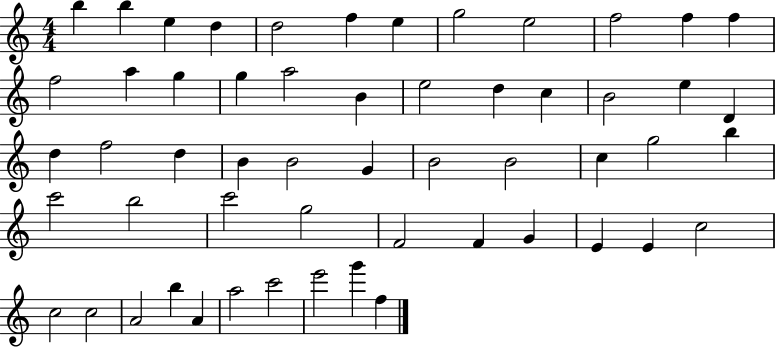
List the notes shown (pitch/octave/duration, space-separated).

B5/q B5/q E5/q D5/q D5/h F5/q E5/q G5/h E5/h F5/h F5/q F5/q F5/h A5/q G5/q G5/q A5/h B4/q E5/h D5/q C5/q B4/h E5/q D4/q D5/q F5/h D5/q B4/q B4/h G4/q B4/h B4/h C5/q G5/h B5/q C6/h B5/h C6/h G5/h F4/h F4/q G4/q E4/q E4/q C5/h C5/h C5/h A4/h B5/q A4/q A5/h C6/h E6/h G6/q F5/q